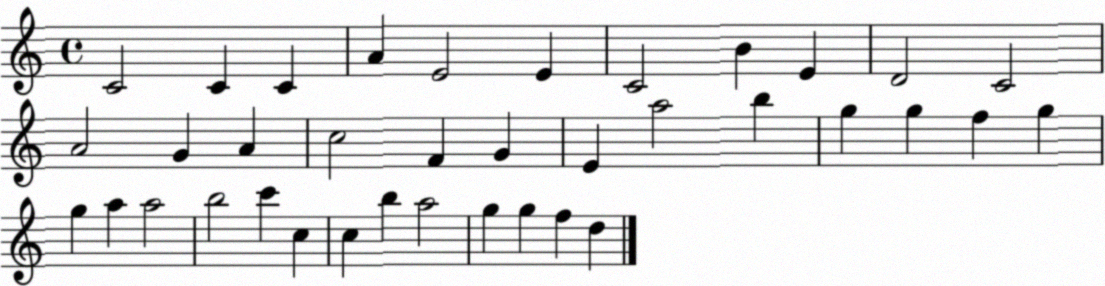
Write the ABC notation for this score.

X:1
T:
M:C
L:1/8
K:C
C4 C2 C2 | A2 E4 E2 | C4 B2 E2 | D4 C4 |
A4 G2 A2 | c4 F2 G2 | E2 a4 b2 | g2 g2 f2 g2 |
g2 a2 a4 | b4 c'2 c2 | c2 b2 a4 | g2 g2 f2 d2 |]